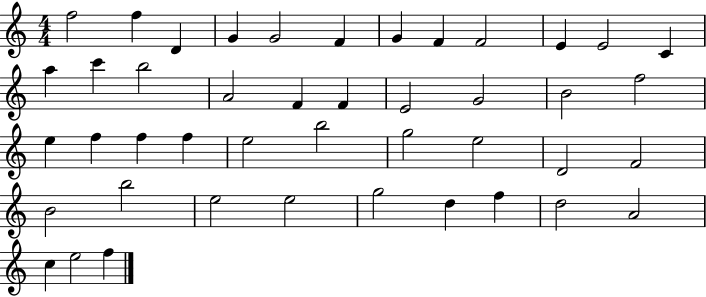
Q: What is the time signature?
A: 4/4